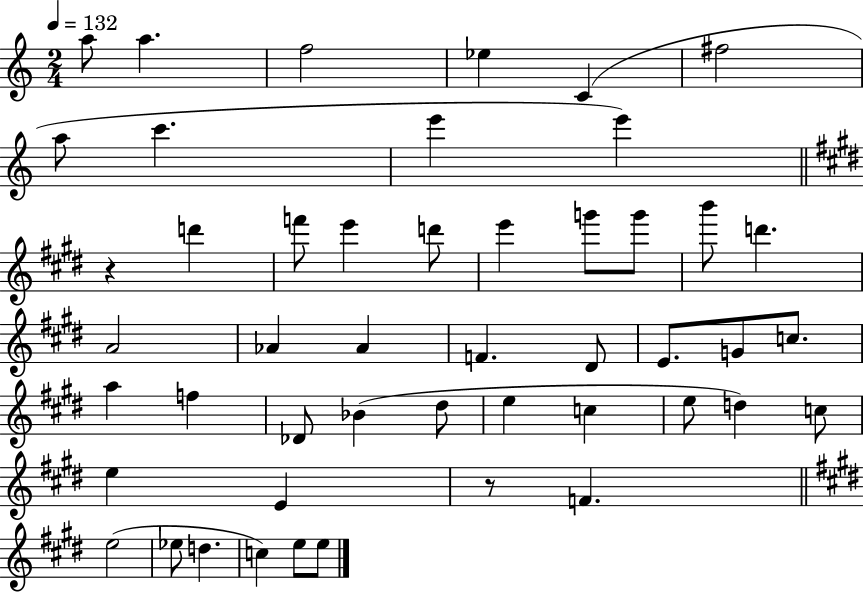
A5/e A5/q. F5/h Eb5/q C4/q F#5/h A5/e C6/q. E6/q E6/q R/q D6/q F6/e E6/q D6/e E6/q G6/e G6/e B6/e D6/q. A4/h Ab4/q Ab4/q F4/q. D#4/e E4/e. G4/e C5/e. A5/q F5/q Db4/e Bb4/q D#5/e E5/q C5/q E5/e D5/q C5/e E5/q E4/q R/e F4/q. E5/h Eb5/e D5/q. C5/q E5/e E5/e